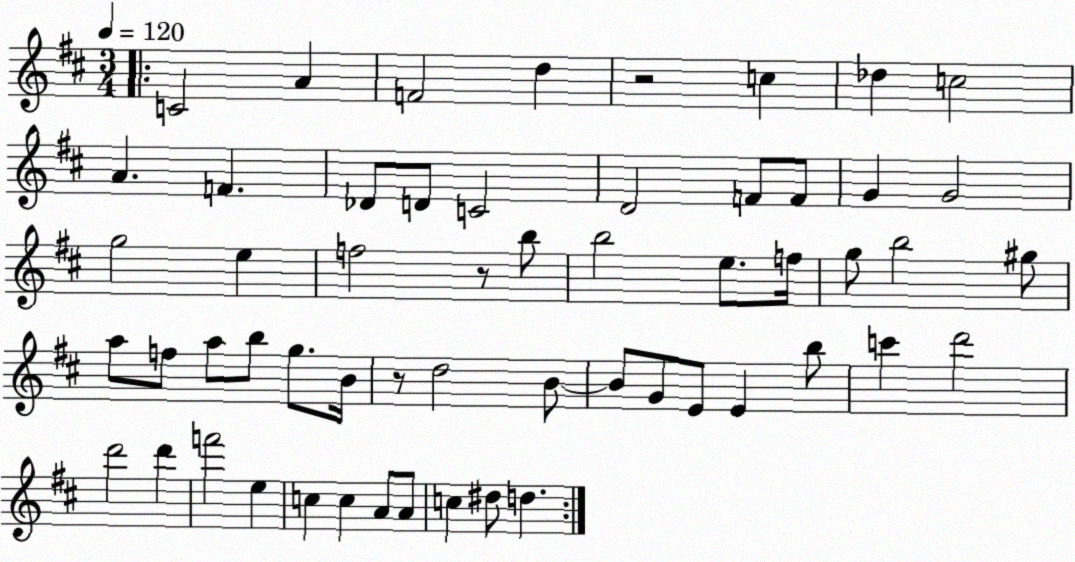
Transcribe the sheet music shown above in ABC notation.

X:1
T:
M:3/4
L:1/8
Q:1/4=120
K:D
|: =C4 A2 | =F4 d2 | z4 =c2 | _d2 =c4 |
A3 =F3 | _D =D =C4 | D4 =F =F | G2 G4 |
g4 e2 | =f4 z b | b4 e3/2 =f/2 | g b4 ^g |
a =f a b g3/2 B/2 | z d4 B- | B G E E2 b | =c'2 d'4 |
d'4 d'2 | =f'4 e2 | =c2 =c2 A A | =c2 ^d =d3 :|